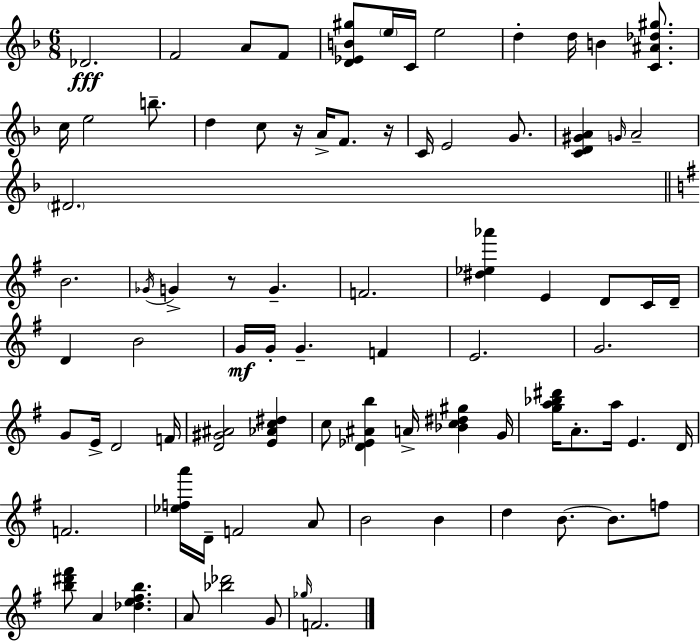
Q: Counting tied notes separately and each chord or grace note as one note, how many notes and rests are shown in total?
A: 82